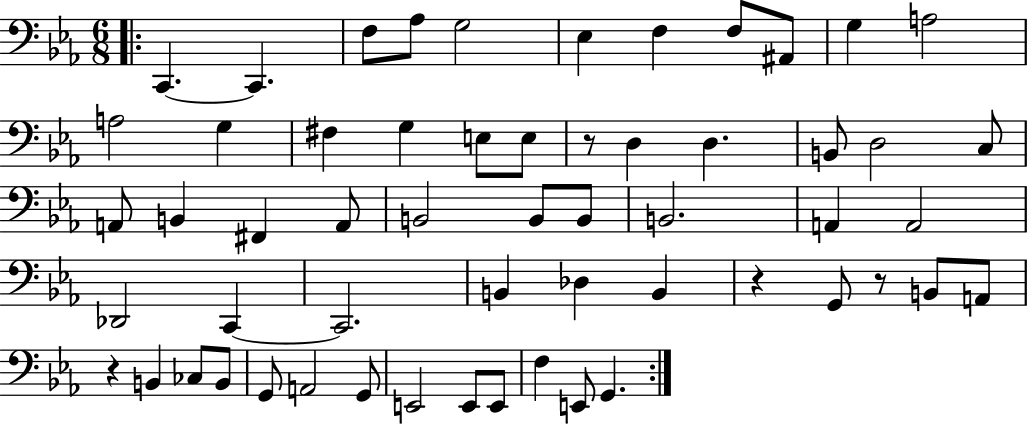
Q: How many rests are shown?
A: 4